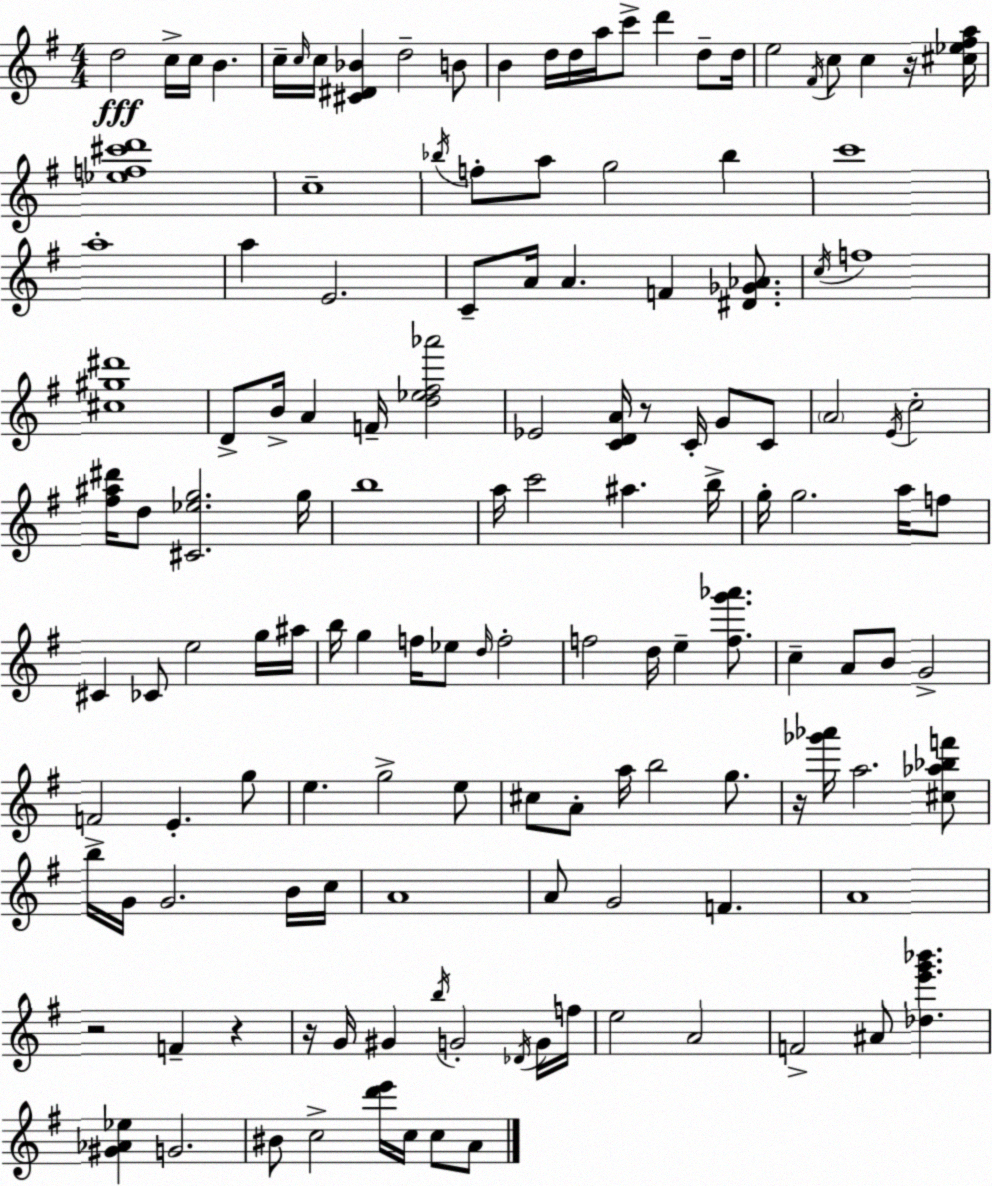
X:1
T:
M:4/4
L:1/8
K:G
!fff!d4 !accent!c/2 c/2 B3 | !tenuto!c/2 {c/2} c/2 [^C^D_B]2 !tenuto!=d4 =B | B2 d/2 d/2 a/2 !accent!c' d'2 !tenuto!d d/2 | e4 {/F/2} c c2 z/2 [^c_efa]/2 |
[_e=f^c'd']8 | !tenuto!c8 | {/_b/2} .=f a g4 _b2 | c'8 |
.a8 | a2 E6 | !tenuto!C A/2 A3 =F2 [^D_G_A]3/2 | {/c/2} =f8 |
[^c^g^d']8 | !accent!D !accent!B/2 A2 !tenuto!=F/2 [d_e^f_a']4 | _E4 [CDA]/2 z .C/2 G C | A4 {/E/2} .c4 |
[f^a^d']/2 =d [^C_eg]6 g/2 | b8 | a/2 c'4 ^a3 !accent!b/2 | .g/2 g6 a/2 =f |
^C2 _C e4 g/2 ^a/2 | b/2 g2 =f/2 _e {d/2} .=f4 | =f4 d/2 !tenuto!e2 [=fg'_a']3/2 | !tenuto!c2 A B !accent!G4 |
!accent!=F4 .E3 g | e3 !accent!g4 e | ^c .A a/2 b4 g3/2 | z/2 [_g'_a']/2 =a6 [^c_a_b=f'] |
b/2 G/2 G6 B/2 c/2 | A8 | A G4 =F3 | A8 |
z4 !tenuto!=F2 z2 | z/2 G/2 ^G2 {/b/2} .=G4 {/_D/2} =G/2 =f/2 | e4 A4 | !accent!=F4 ^A [_de'g'_b']3 |
[^G_A_e]2 =G6 | ^B !accent!c4 [d'e']/2 c/2 c A |]